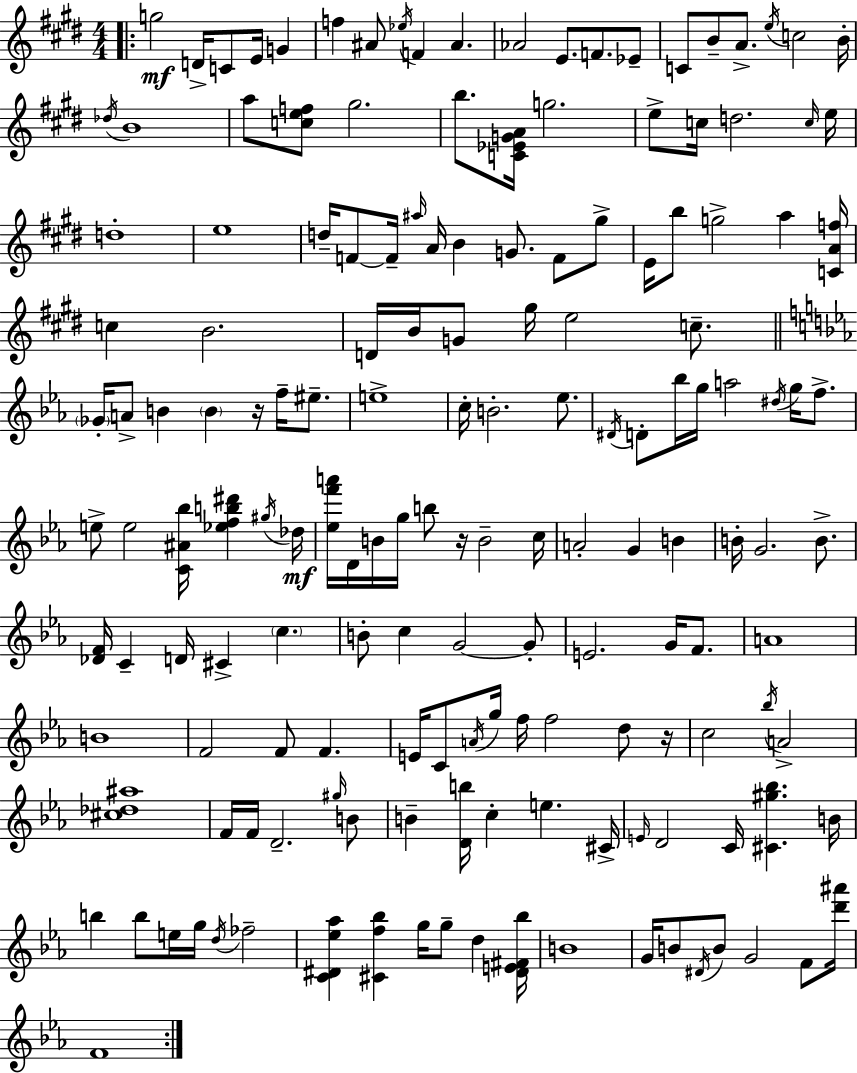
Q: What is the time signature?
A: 4/4